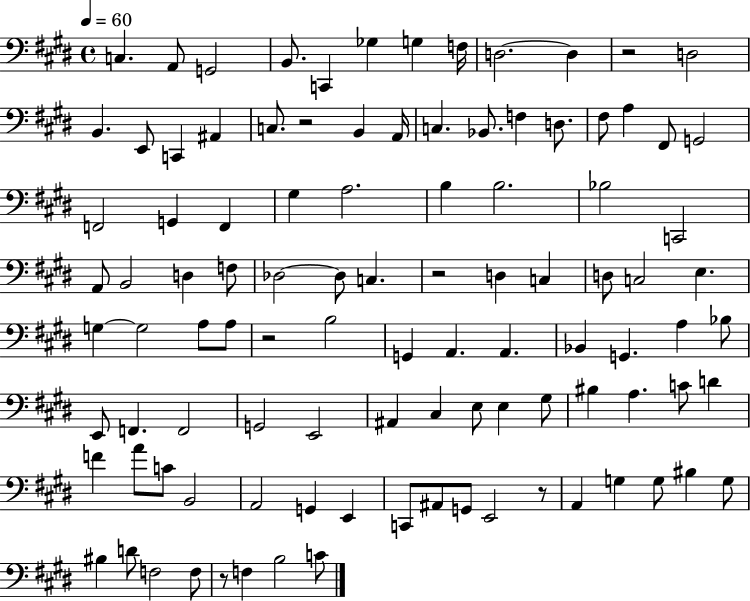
C3/q. A2/e G2/h B2/e. C2/q Gb3/q G3/q F3/s D3/h. D3/q R/h D3/h B2/q. E2/e C2/q A#2/q C3/e. R/h B2/q A2/s C3/q. Bb2/e. F3/q D3/e. F#3/e A3/q F#2/e G2/h F2/h G2/q F2/q G#3/q A3/h. B3/q B3/h. Bb3/h C2/h A2/e B2/h D3/q F3/e Db3/h Db3/e C3/q. R/h D3/q C3/q D3/e C3/h E3/q. G3/q G3/h A3/e A3/e R/h B3/h G2/q A2/q. A2/q. Bb2/q G2/q. A3/q Bb3/e E2/e F2/q. F2/h G2/h E2/h A#2/q C#3/q E3/e E3/q G#3/e B#3/q A3/q. C4/e D4/q F4/q A4/e C4/e B2/h A2/h G2/q E2/q C2/e A#2/e G2/e E2/h R/e A2/q G3/q G3/e B#3/q G3/e B#3/q D4/e F3/h F3/e R/e F3/q B3/h C4/e